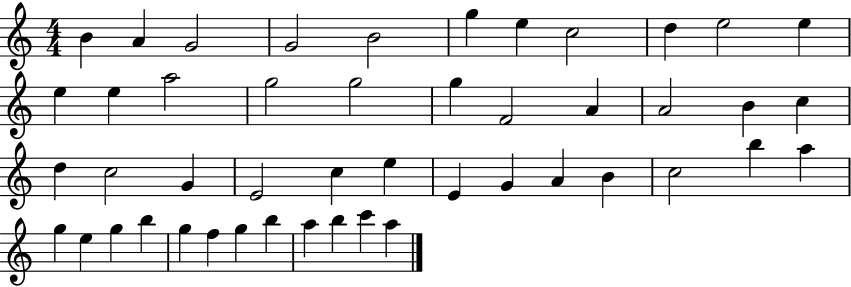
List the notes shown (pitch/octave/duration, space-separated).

B4/q A4/q G4/h G4/h B4/h G5/q E5/q C5/h D5/q E5/h E5/q E5/q E5/q A5/h G5/h G5/h G5/q F4/h A4/q A4/h B4/q C5/q D5/q C5/h G4/q E4/h C5/q E5/q E4/q G4/q A4/q B4/q C5/h B5/q A5/q G5/q E5/q G5/q B5/q G5/q F5/q G5/q B5/q A5/q B5/q C6/q A5/q